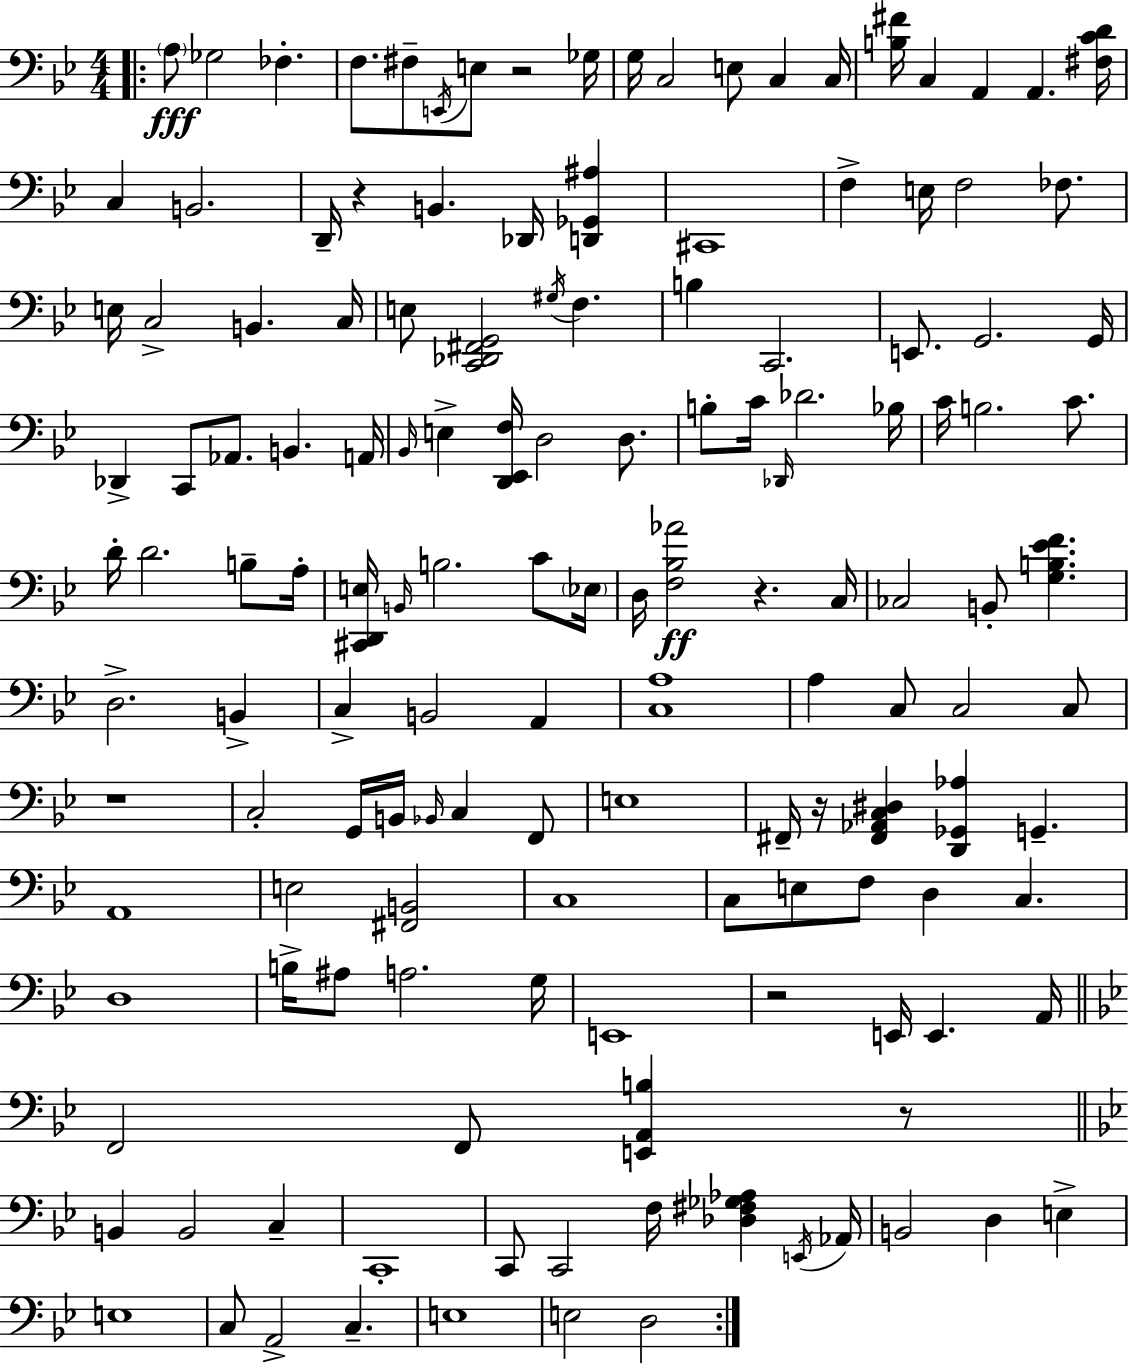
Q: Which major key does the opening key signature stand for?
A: Bb major